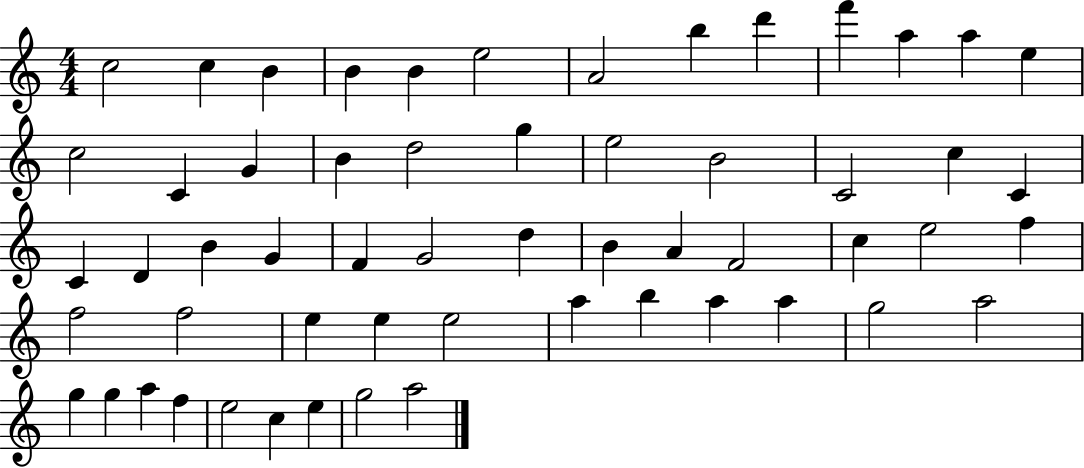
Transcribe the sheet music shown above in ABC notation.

X:1
T:
M:4/4
L:1/8
K:C
c4 c2 B2 | B2 B2 e4 | A4 b2 d'2 | f'2 a2 a2 e2 |
c4 C2 G2 | B2 d4 g2 | e4 B4 | C4 c2 C2 |
C2 D2 B2 G2 | F2 G4 d2 | B2 A2 F4 | c2 e4 f2 |
f4 f4 | e2 e2 e4 | a2 b2 a2 a2 | g4 a4 |
g2 g2 a2 f2 | e4 c2 e2 | g4 a4 |]